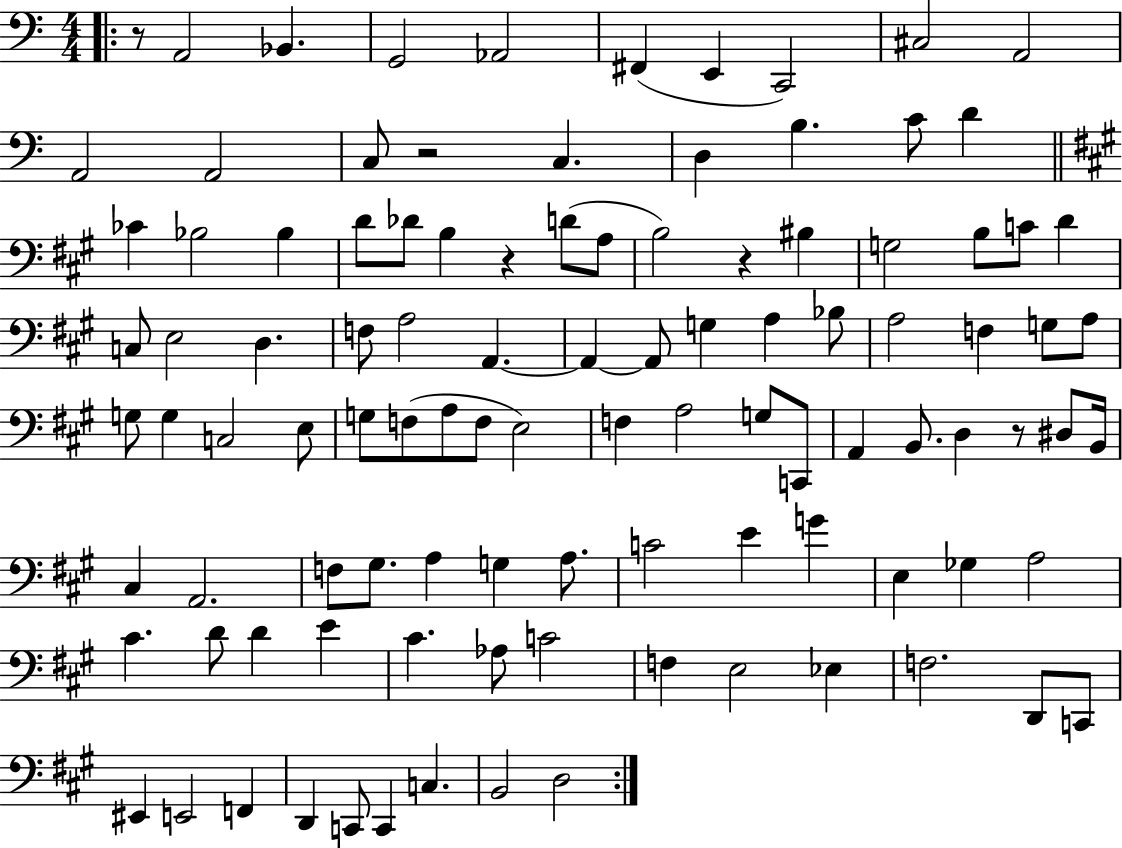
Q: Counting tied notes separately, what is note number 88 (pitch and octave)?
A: F3